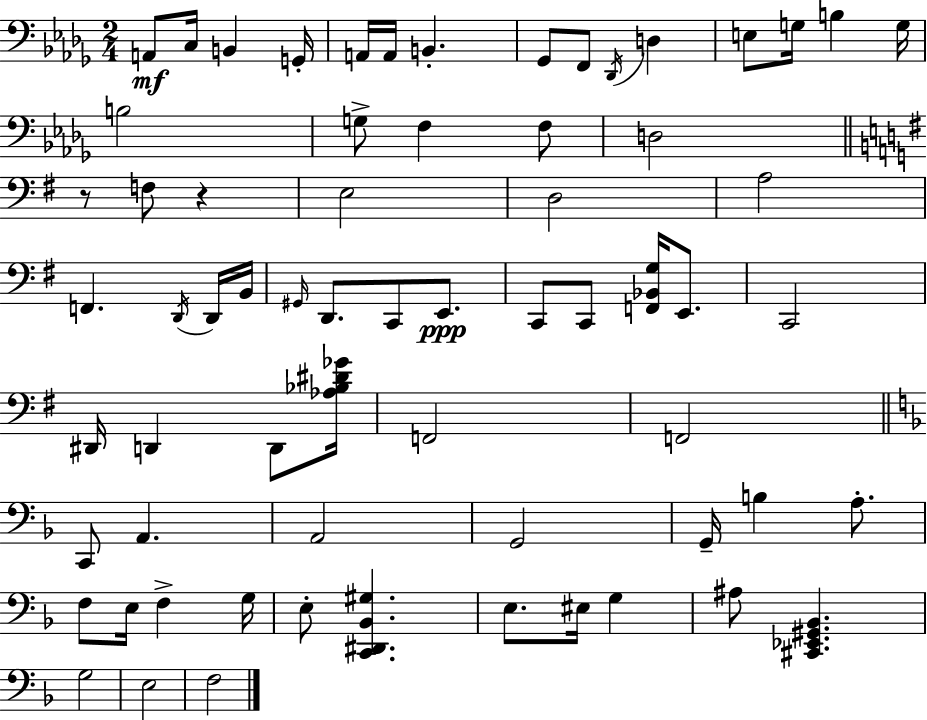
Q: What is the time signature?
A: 2/4